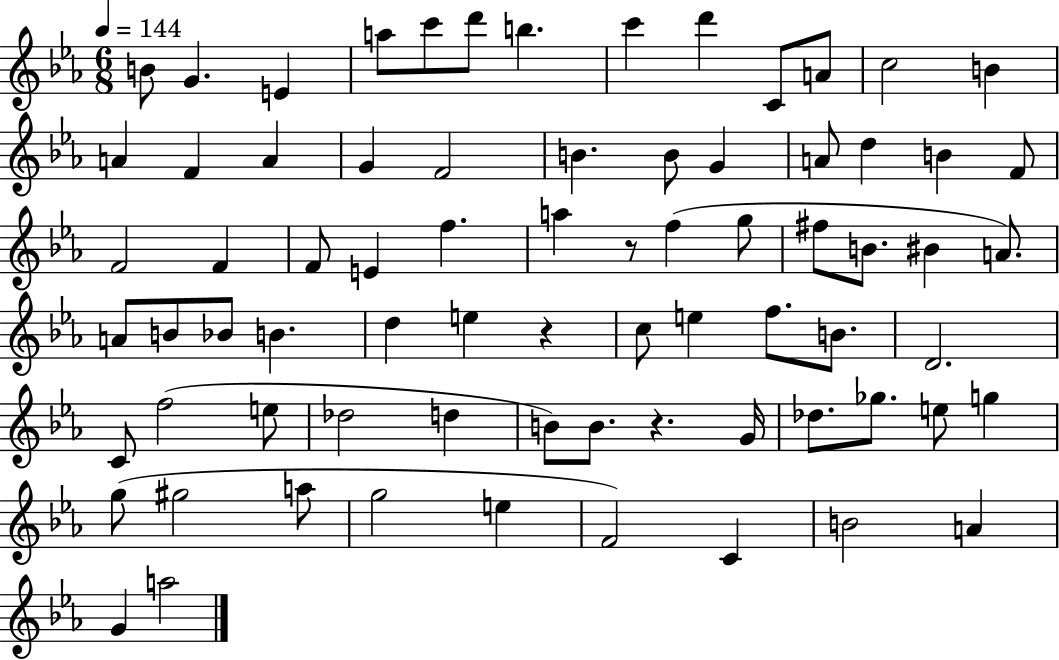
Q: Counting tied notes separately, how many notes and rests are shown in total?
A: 74